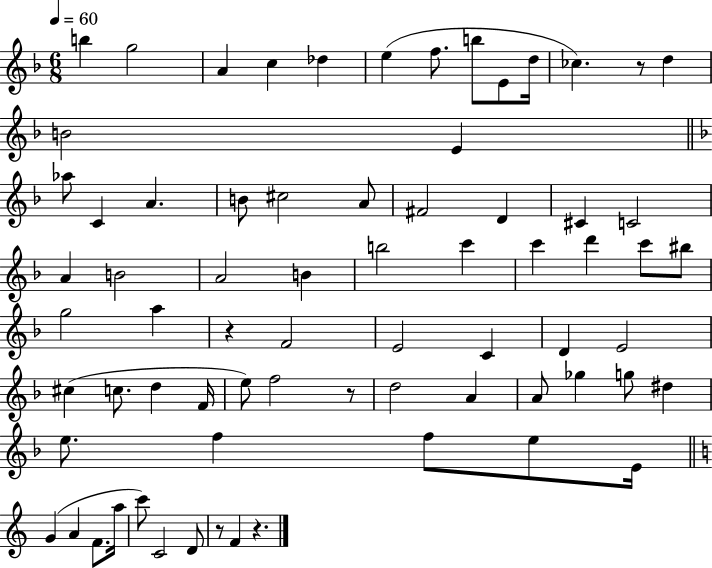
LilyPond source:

{
  \clef treble
  \numericTimeSignature
  \time 6/8
  \key f \major
  \tempo 4 = 60
  b''4 g''2 | a'4 c''4 des''4 | e''4( f''8. b''8 e'8 d''16 | ces''4.) r8 d''4 | \break b'2 e'4 | \bar "||" \break \key f \major aes''8 c'4 a'4. | b'8 cis''2 a'8 | fis'2 d'4 | cis'4 c'2 | \break a'4 b'2 | a'2 b'4 | b''2 c'''4 | c'''4 d'''4 c'''8 bis''8 | \break g''2 a''4 | r4 f'2 | e'2 c'4 | d'4 e'2 | \break cis''4( c''8. d''4 f'16 | e''8) f''2 r8 | d''2 a'4 | a'8 ges''4 g''8 dis''4 | \break e''8. f''4 f''8 e''8 e'16 | \bar "||" \break \key c \major g'4( a'4 f'8. a''16 | c'''8) c'2 d'8 | r8 f'4 r4. | \bar "|."
}